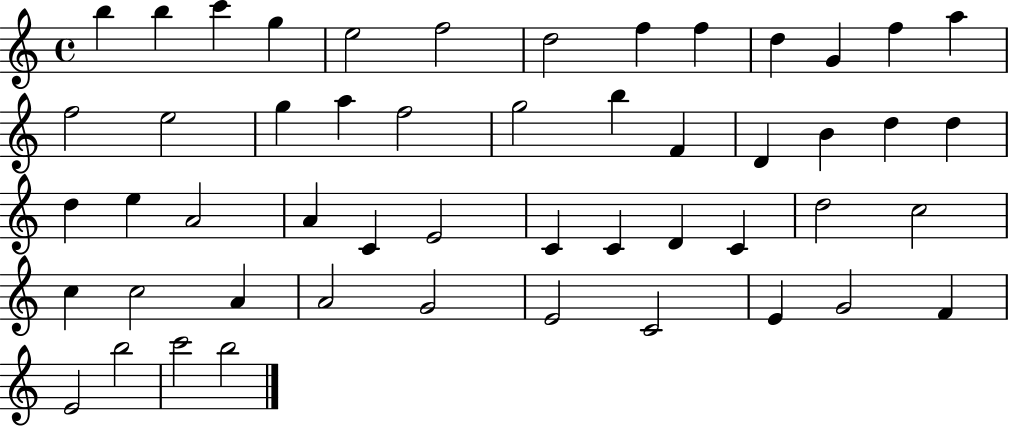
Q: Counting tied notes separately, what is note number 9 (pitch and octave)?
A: F5